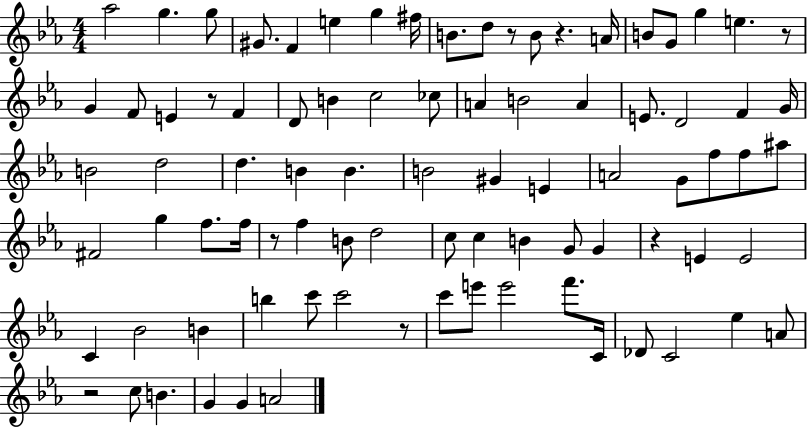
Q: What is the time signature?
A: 4/4